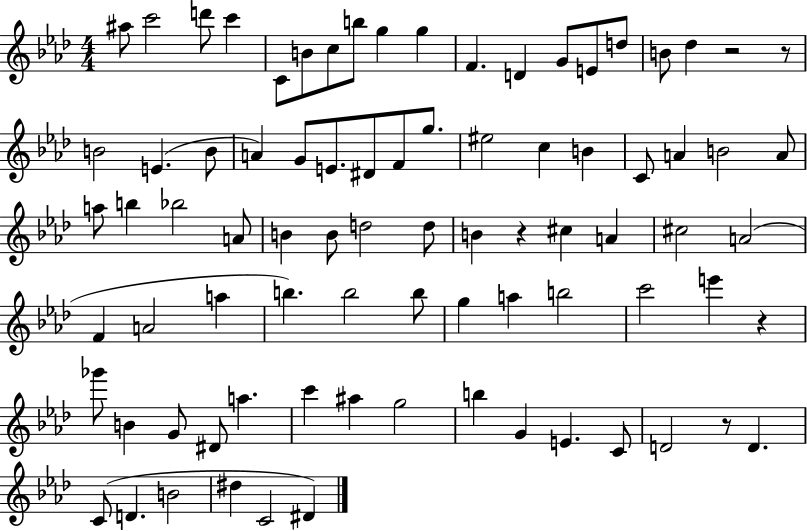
X:1
T:
M:4/4
L:1/8
K:Ab
^a c'4 =d' c'2 | C =B c =b g2 g2 | F3 =D2 G =E =d | =B d2 z4 z |
=B4 (=E3 =B | =A2) G =E3/2 ^D F g3/2 | ^e4 c2 =B2 | C =A2 =B4 =A |
=a =b2 _b4 =A | =B2 =B =d4 =d | =B2 z2 ^c2 =A2 | ^c4 (=A4 |
F2 =A4 =a2 | =b3) =b4 =b | g2 =a2 =b4 | c'4 =e'2 z2 |
_g' =B2 =G ^D =a3 | c'2 ^a2 g4 | =b2 G2 =E3 C | =D4 z =D3 |
(C =D3 =B4 | ^d2 C4 ^D2) |]